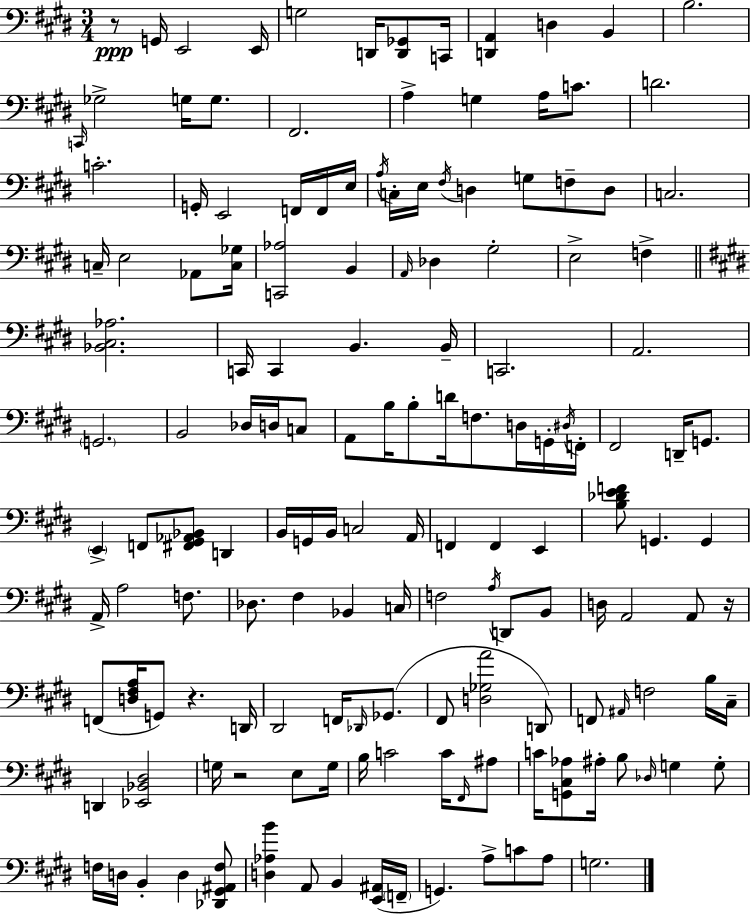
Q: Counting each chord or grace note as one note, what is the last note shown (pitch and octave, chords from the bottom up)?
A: G3